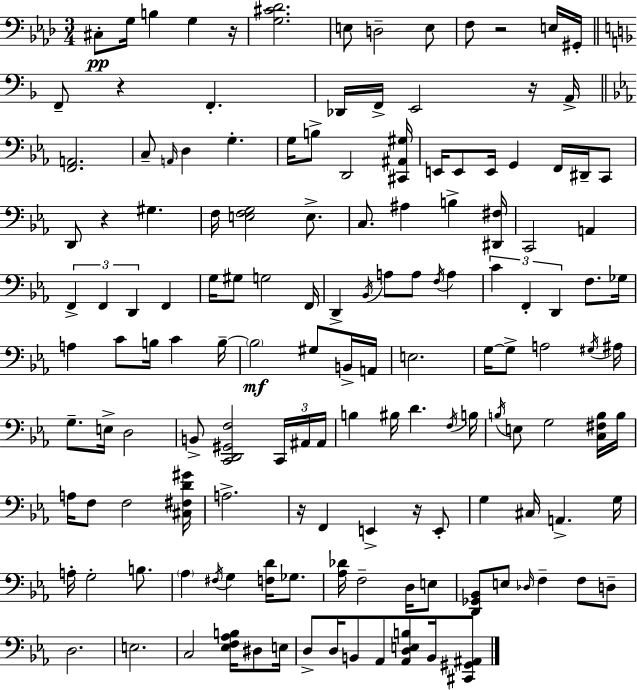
X:1
T:
M:3/4
L:1/8
K:Ab clef=bass
!pp!.^C, G,/2 =B,2 G,2 z/2 | [G,^CD]6 | =E, !tenuto!=D,4 =E, | F, z4 =E,/2 .^G,,/2 ||
K:F clef=bass
!tenuto!F,, z2 .F,,3 | _D,,/2 !accent!F,,/2 E,,4 z/2 !accent!A,,/2 ||
K:Cm clef=bass
[F,,=A,,]6 | !tenuto!C, {=A,,/2} D,2 .G,3 | G,/2 !accent!=B, D,,4 [^C,,^A,,^G,]/2 | =E,,/2 =E,, =E,,/2 G,,2 F,,/2 !tenuto!^D,,/2 C,, |
D,, z2 ^G,3 | F,/2 [=E,F,G,]4 !accent!=E,3/2 | C,3/2 ^A,2 !accent!=B,2 [^D,,^F,]/2 | C,,4 =A,,2 |
(3!accent!F,,2 F,,2 D,,2 F,,2 | G,/2 ^G, =G,4 F,,/2 | !accent!D,,2 {/B,,/2} =A, =A, {/F,/2} =A,2 | (3C2 .F,,2 D,,2 F,3/2 _G,/2 |
=A,2 C =B,/2 C2 !tenuto!=B,/2- | !mf!=B,4 ^G, !accent!=B,,/2 =A,,/2 | =E,6 | G,/2- !accent!G, =A,4 {/^G,/2} ^A,/2 |
!tenuto!G,3/2 !accent!=E,/2 D,4 | !accent!=B,, [C,,D,,^G,,F,]4 (3C,,/2 ^A,,/2 ^A,,/2 | =B,2 ^B,/2 D3 {/F,/2} =B,/2 | {/=B,/2} =E, G,4 [C,^F,=B,]/2 =B,/2 |
=A,/2 F, F,4 [^C,^F,D^G]/2 | !accent!=A,6 | z/2 F,,2 !accent!=E,,2 z/2 .=E,, | G,2 ^C,/2 !accent!=A,,3 G,/2 |
.=A,/2 .G,4 =B,3/2 | A,2 {/^F,/2} G,2 [=F,D]/2 _G,3/2 | [A,_D]/2 !tenuto!F,4 =D,/2 =E, | [D,,_G,,B,,] =E, {_D,/2} !tenuto!F,2 F, !tenuto!=D, |
D,6 | =E,6 | C,4 [E,F,A,=B,]/2 ^D, =E,/2 | !accent!D, D,/2 =B,, A,, [A,,D,=E,=B,] =B,,/2 [^C,,^G,,^A,,] |]